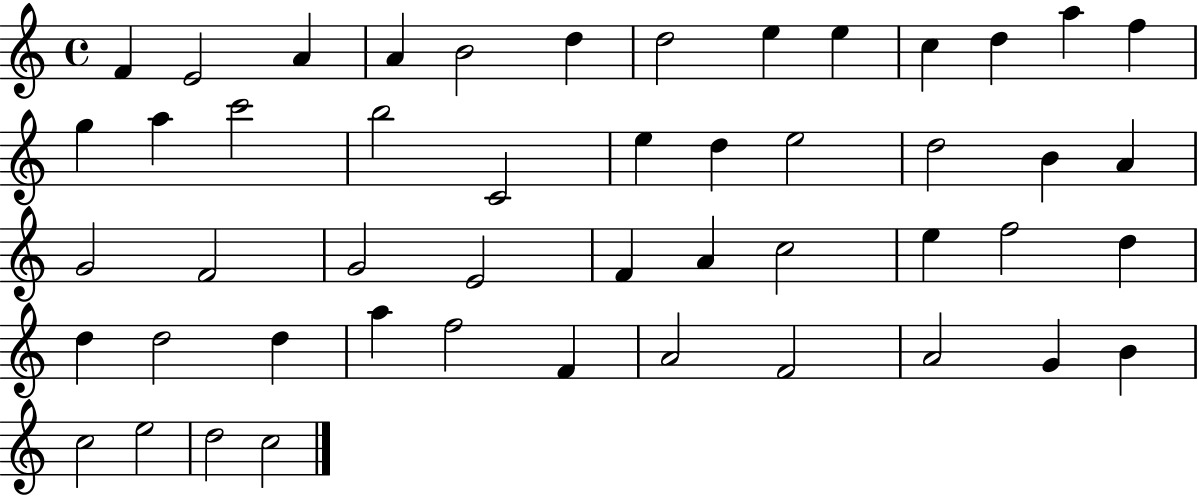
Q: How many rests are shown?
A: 0